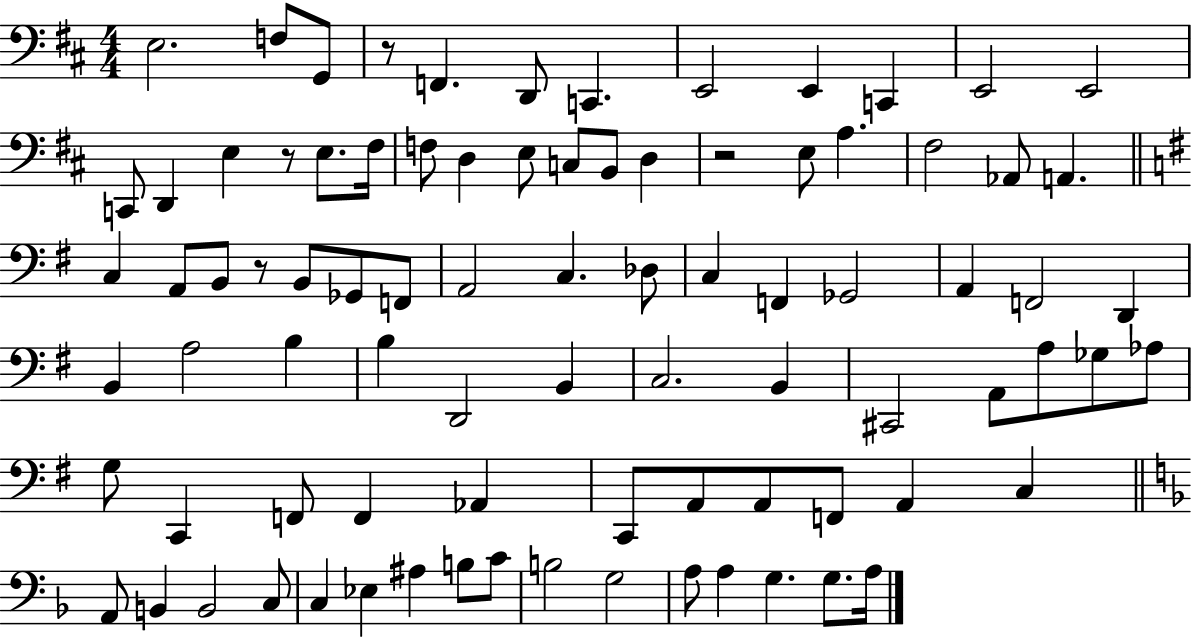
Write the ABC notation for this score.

X:1
T:
M:4/4
L:1/8
K:D clef=bass
E,6 =F, G,, | z =F,,3 D,, =C,,3 | E,,4 E,,2 =C,,2 | E,,4 E,,4 |
=C,, D,,2 E,2 z E,3/2 F,/2 | =F, D,2 E, =C, B,, D,2 | z4 E, A,3 | F,4 _A,, =A,,3 ||
K:G clef=bass
C,2 A,, B,, z B,, _G,, =F,, | A,,4 C,3 _D, | C,2 =F,,2 _G,,4 | A,,2 =F,,4 D,,2 |
B,,2 A,4 B,2 | B,2 D,,4 B,,2 | C,6 B,,2 | ^C,,4 A,, A, _G, _A, |
G, C,,2 =F,, =F,,2 _A,,2 | C,, A,, A,, =F,, A,,2 C,2 ||
K:F clef=bass
A,, =B,,2 =B,,4 C, | C,2 _E,2 ^A,2 =B, C | =B,4 G,4 | A, A,2 G,3 G,3/2 A,/2 |]